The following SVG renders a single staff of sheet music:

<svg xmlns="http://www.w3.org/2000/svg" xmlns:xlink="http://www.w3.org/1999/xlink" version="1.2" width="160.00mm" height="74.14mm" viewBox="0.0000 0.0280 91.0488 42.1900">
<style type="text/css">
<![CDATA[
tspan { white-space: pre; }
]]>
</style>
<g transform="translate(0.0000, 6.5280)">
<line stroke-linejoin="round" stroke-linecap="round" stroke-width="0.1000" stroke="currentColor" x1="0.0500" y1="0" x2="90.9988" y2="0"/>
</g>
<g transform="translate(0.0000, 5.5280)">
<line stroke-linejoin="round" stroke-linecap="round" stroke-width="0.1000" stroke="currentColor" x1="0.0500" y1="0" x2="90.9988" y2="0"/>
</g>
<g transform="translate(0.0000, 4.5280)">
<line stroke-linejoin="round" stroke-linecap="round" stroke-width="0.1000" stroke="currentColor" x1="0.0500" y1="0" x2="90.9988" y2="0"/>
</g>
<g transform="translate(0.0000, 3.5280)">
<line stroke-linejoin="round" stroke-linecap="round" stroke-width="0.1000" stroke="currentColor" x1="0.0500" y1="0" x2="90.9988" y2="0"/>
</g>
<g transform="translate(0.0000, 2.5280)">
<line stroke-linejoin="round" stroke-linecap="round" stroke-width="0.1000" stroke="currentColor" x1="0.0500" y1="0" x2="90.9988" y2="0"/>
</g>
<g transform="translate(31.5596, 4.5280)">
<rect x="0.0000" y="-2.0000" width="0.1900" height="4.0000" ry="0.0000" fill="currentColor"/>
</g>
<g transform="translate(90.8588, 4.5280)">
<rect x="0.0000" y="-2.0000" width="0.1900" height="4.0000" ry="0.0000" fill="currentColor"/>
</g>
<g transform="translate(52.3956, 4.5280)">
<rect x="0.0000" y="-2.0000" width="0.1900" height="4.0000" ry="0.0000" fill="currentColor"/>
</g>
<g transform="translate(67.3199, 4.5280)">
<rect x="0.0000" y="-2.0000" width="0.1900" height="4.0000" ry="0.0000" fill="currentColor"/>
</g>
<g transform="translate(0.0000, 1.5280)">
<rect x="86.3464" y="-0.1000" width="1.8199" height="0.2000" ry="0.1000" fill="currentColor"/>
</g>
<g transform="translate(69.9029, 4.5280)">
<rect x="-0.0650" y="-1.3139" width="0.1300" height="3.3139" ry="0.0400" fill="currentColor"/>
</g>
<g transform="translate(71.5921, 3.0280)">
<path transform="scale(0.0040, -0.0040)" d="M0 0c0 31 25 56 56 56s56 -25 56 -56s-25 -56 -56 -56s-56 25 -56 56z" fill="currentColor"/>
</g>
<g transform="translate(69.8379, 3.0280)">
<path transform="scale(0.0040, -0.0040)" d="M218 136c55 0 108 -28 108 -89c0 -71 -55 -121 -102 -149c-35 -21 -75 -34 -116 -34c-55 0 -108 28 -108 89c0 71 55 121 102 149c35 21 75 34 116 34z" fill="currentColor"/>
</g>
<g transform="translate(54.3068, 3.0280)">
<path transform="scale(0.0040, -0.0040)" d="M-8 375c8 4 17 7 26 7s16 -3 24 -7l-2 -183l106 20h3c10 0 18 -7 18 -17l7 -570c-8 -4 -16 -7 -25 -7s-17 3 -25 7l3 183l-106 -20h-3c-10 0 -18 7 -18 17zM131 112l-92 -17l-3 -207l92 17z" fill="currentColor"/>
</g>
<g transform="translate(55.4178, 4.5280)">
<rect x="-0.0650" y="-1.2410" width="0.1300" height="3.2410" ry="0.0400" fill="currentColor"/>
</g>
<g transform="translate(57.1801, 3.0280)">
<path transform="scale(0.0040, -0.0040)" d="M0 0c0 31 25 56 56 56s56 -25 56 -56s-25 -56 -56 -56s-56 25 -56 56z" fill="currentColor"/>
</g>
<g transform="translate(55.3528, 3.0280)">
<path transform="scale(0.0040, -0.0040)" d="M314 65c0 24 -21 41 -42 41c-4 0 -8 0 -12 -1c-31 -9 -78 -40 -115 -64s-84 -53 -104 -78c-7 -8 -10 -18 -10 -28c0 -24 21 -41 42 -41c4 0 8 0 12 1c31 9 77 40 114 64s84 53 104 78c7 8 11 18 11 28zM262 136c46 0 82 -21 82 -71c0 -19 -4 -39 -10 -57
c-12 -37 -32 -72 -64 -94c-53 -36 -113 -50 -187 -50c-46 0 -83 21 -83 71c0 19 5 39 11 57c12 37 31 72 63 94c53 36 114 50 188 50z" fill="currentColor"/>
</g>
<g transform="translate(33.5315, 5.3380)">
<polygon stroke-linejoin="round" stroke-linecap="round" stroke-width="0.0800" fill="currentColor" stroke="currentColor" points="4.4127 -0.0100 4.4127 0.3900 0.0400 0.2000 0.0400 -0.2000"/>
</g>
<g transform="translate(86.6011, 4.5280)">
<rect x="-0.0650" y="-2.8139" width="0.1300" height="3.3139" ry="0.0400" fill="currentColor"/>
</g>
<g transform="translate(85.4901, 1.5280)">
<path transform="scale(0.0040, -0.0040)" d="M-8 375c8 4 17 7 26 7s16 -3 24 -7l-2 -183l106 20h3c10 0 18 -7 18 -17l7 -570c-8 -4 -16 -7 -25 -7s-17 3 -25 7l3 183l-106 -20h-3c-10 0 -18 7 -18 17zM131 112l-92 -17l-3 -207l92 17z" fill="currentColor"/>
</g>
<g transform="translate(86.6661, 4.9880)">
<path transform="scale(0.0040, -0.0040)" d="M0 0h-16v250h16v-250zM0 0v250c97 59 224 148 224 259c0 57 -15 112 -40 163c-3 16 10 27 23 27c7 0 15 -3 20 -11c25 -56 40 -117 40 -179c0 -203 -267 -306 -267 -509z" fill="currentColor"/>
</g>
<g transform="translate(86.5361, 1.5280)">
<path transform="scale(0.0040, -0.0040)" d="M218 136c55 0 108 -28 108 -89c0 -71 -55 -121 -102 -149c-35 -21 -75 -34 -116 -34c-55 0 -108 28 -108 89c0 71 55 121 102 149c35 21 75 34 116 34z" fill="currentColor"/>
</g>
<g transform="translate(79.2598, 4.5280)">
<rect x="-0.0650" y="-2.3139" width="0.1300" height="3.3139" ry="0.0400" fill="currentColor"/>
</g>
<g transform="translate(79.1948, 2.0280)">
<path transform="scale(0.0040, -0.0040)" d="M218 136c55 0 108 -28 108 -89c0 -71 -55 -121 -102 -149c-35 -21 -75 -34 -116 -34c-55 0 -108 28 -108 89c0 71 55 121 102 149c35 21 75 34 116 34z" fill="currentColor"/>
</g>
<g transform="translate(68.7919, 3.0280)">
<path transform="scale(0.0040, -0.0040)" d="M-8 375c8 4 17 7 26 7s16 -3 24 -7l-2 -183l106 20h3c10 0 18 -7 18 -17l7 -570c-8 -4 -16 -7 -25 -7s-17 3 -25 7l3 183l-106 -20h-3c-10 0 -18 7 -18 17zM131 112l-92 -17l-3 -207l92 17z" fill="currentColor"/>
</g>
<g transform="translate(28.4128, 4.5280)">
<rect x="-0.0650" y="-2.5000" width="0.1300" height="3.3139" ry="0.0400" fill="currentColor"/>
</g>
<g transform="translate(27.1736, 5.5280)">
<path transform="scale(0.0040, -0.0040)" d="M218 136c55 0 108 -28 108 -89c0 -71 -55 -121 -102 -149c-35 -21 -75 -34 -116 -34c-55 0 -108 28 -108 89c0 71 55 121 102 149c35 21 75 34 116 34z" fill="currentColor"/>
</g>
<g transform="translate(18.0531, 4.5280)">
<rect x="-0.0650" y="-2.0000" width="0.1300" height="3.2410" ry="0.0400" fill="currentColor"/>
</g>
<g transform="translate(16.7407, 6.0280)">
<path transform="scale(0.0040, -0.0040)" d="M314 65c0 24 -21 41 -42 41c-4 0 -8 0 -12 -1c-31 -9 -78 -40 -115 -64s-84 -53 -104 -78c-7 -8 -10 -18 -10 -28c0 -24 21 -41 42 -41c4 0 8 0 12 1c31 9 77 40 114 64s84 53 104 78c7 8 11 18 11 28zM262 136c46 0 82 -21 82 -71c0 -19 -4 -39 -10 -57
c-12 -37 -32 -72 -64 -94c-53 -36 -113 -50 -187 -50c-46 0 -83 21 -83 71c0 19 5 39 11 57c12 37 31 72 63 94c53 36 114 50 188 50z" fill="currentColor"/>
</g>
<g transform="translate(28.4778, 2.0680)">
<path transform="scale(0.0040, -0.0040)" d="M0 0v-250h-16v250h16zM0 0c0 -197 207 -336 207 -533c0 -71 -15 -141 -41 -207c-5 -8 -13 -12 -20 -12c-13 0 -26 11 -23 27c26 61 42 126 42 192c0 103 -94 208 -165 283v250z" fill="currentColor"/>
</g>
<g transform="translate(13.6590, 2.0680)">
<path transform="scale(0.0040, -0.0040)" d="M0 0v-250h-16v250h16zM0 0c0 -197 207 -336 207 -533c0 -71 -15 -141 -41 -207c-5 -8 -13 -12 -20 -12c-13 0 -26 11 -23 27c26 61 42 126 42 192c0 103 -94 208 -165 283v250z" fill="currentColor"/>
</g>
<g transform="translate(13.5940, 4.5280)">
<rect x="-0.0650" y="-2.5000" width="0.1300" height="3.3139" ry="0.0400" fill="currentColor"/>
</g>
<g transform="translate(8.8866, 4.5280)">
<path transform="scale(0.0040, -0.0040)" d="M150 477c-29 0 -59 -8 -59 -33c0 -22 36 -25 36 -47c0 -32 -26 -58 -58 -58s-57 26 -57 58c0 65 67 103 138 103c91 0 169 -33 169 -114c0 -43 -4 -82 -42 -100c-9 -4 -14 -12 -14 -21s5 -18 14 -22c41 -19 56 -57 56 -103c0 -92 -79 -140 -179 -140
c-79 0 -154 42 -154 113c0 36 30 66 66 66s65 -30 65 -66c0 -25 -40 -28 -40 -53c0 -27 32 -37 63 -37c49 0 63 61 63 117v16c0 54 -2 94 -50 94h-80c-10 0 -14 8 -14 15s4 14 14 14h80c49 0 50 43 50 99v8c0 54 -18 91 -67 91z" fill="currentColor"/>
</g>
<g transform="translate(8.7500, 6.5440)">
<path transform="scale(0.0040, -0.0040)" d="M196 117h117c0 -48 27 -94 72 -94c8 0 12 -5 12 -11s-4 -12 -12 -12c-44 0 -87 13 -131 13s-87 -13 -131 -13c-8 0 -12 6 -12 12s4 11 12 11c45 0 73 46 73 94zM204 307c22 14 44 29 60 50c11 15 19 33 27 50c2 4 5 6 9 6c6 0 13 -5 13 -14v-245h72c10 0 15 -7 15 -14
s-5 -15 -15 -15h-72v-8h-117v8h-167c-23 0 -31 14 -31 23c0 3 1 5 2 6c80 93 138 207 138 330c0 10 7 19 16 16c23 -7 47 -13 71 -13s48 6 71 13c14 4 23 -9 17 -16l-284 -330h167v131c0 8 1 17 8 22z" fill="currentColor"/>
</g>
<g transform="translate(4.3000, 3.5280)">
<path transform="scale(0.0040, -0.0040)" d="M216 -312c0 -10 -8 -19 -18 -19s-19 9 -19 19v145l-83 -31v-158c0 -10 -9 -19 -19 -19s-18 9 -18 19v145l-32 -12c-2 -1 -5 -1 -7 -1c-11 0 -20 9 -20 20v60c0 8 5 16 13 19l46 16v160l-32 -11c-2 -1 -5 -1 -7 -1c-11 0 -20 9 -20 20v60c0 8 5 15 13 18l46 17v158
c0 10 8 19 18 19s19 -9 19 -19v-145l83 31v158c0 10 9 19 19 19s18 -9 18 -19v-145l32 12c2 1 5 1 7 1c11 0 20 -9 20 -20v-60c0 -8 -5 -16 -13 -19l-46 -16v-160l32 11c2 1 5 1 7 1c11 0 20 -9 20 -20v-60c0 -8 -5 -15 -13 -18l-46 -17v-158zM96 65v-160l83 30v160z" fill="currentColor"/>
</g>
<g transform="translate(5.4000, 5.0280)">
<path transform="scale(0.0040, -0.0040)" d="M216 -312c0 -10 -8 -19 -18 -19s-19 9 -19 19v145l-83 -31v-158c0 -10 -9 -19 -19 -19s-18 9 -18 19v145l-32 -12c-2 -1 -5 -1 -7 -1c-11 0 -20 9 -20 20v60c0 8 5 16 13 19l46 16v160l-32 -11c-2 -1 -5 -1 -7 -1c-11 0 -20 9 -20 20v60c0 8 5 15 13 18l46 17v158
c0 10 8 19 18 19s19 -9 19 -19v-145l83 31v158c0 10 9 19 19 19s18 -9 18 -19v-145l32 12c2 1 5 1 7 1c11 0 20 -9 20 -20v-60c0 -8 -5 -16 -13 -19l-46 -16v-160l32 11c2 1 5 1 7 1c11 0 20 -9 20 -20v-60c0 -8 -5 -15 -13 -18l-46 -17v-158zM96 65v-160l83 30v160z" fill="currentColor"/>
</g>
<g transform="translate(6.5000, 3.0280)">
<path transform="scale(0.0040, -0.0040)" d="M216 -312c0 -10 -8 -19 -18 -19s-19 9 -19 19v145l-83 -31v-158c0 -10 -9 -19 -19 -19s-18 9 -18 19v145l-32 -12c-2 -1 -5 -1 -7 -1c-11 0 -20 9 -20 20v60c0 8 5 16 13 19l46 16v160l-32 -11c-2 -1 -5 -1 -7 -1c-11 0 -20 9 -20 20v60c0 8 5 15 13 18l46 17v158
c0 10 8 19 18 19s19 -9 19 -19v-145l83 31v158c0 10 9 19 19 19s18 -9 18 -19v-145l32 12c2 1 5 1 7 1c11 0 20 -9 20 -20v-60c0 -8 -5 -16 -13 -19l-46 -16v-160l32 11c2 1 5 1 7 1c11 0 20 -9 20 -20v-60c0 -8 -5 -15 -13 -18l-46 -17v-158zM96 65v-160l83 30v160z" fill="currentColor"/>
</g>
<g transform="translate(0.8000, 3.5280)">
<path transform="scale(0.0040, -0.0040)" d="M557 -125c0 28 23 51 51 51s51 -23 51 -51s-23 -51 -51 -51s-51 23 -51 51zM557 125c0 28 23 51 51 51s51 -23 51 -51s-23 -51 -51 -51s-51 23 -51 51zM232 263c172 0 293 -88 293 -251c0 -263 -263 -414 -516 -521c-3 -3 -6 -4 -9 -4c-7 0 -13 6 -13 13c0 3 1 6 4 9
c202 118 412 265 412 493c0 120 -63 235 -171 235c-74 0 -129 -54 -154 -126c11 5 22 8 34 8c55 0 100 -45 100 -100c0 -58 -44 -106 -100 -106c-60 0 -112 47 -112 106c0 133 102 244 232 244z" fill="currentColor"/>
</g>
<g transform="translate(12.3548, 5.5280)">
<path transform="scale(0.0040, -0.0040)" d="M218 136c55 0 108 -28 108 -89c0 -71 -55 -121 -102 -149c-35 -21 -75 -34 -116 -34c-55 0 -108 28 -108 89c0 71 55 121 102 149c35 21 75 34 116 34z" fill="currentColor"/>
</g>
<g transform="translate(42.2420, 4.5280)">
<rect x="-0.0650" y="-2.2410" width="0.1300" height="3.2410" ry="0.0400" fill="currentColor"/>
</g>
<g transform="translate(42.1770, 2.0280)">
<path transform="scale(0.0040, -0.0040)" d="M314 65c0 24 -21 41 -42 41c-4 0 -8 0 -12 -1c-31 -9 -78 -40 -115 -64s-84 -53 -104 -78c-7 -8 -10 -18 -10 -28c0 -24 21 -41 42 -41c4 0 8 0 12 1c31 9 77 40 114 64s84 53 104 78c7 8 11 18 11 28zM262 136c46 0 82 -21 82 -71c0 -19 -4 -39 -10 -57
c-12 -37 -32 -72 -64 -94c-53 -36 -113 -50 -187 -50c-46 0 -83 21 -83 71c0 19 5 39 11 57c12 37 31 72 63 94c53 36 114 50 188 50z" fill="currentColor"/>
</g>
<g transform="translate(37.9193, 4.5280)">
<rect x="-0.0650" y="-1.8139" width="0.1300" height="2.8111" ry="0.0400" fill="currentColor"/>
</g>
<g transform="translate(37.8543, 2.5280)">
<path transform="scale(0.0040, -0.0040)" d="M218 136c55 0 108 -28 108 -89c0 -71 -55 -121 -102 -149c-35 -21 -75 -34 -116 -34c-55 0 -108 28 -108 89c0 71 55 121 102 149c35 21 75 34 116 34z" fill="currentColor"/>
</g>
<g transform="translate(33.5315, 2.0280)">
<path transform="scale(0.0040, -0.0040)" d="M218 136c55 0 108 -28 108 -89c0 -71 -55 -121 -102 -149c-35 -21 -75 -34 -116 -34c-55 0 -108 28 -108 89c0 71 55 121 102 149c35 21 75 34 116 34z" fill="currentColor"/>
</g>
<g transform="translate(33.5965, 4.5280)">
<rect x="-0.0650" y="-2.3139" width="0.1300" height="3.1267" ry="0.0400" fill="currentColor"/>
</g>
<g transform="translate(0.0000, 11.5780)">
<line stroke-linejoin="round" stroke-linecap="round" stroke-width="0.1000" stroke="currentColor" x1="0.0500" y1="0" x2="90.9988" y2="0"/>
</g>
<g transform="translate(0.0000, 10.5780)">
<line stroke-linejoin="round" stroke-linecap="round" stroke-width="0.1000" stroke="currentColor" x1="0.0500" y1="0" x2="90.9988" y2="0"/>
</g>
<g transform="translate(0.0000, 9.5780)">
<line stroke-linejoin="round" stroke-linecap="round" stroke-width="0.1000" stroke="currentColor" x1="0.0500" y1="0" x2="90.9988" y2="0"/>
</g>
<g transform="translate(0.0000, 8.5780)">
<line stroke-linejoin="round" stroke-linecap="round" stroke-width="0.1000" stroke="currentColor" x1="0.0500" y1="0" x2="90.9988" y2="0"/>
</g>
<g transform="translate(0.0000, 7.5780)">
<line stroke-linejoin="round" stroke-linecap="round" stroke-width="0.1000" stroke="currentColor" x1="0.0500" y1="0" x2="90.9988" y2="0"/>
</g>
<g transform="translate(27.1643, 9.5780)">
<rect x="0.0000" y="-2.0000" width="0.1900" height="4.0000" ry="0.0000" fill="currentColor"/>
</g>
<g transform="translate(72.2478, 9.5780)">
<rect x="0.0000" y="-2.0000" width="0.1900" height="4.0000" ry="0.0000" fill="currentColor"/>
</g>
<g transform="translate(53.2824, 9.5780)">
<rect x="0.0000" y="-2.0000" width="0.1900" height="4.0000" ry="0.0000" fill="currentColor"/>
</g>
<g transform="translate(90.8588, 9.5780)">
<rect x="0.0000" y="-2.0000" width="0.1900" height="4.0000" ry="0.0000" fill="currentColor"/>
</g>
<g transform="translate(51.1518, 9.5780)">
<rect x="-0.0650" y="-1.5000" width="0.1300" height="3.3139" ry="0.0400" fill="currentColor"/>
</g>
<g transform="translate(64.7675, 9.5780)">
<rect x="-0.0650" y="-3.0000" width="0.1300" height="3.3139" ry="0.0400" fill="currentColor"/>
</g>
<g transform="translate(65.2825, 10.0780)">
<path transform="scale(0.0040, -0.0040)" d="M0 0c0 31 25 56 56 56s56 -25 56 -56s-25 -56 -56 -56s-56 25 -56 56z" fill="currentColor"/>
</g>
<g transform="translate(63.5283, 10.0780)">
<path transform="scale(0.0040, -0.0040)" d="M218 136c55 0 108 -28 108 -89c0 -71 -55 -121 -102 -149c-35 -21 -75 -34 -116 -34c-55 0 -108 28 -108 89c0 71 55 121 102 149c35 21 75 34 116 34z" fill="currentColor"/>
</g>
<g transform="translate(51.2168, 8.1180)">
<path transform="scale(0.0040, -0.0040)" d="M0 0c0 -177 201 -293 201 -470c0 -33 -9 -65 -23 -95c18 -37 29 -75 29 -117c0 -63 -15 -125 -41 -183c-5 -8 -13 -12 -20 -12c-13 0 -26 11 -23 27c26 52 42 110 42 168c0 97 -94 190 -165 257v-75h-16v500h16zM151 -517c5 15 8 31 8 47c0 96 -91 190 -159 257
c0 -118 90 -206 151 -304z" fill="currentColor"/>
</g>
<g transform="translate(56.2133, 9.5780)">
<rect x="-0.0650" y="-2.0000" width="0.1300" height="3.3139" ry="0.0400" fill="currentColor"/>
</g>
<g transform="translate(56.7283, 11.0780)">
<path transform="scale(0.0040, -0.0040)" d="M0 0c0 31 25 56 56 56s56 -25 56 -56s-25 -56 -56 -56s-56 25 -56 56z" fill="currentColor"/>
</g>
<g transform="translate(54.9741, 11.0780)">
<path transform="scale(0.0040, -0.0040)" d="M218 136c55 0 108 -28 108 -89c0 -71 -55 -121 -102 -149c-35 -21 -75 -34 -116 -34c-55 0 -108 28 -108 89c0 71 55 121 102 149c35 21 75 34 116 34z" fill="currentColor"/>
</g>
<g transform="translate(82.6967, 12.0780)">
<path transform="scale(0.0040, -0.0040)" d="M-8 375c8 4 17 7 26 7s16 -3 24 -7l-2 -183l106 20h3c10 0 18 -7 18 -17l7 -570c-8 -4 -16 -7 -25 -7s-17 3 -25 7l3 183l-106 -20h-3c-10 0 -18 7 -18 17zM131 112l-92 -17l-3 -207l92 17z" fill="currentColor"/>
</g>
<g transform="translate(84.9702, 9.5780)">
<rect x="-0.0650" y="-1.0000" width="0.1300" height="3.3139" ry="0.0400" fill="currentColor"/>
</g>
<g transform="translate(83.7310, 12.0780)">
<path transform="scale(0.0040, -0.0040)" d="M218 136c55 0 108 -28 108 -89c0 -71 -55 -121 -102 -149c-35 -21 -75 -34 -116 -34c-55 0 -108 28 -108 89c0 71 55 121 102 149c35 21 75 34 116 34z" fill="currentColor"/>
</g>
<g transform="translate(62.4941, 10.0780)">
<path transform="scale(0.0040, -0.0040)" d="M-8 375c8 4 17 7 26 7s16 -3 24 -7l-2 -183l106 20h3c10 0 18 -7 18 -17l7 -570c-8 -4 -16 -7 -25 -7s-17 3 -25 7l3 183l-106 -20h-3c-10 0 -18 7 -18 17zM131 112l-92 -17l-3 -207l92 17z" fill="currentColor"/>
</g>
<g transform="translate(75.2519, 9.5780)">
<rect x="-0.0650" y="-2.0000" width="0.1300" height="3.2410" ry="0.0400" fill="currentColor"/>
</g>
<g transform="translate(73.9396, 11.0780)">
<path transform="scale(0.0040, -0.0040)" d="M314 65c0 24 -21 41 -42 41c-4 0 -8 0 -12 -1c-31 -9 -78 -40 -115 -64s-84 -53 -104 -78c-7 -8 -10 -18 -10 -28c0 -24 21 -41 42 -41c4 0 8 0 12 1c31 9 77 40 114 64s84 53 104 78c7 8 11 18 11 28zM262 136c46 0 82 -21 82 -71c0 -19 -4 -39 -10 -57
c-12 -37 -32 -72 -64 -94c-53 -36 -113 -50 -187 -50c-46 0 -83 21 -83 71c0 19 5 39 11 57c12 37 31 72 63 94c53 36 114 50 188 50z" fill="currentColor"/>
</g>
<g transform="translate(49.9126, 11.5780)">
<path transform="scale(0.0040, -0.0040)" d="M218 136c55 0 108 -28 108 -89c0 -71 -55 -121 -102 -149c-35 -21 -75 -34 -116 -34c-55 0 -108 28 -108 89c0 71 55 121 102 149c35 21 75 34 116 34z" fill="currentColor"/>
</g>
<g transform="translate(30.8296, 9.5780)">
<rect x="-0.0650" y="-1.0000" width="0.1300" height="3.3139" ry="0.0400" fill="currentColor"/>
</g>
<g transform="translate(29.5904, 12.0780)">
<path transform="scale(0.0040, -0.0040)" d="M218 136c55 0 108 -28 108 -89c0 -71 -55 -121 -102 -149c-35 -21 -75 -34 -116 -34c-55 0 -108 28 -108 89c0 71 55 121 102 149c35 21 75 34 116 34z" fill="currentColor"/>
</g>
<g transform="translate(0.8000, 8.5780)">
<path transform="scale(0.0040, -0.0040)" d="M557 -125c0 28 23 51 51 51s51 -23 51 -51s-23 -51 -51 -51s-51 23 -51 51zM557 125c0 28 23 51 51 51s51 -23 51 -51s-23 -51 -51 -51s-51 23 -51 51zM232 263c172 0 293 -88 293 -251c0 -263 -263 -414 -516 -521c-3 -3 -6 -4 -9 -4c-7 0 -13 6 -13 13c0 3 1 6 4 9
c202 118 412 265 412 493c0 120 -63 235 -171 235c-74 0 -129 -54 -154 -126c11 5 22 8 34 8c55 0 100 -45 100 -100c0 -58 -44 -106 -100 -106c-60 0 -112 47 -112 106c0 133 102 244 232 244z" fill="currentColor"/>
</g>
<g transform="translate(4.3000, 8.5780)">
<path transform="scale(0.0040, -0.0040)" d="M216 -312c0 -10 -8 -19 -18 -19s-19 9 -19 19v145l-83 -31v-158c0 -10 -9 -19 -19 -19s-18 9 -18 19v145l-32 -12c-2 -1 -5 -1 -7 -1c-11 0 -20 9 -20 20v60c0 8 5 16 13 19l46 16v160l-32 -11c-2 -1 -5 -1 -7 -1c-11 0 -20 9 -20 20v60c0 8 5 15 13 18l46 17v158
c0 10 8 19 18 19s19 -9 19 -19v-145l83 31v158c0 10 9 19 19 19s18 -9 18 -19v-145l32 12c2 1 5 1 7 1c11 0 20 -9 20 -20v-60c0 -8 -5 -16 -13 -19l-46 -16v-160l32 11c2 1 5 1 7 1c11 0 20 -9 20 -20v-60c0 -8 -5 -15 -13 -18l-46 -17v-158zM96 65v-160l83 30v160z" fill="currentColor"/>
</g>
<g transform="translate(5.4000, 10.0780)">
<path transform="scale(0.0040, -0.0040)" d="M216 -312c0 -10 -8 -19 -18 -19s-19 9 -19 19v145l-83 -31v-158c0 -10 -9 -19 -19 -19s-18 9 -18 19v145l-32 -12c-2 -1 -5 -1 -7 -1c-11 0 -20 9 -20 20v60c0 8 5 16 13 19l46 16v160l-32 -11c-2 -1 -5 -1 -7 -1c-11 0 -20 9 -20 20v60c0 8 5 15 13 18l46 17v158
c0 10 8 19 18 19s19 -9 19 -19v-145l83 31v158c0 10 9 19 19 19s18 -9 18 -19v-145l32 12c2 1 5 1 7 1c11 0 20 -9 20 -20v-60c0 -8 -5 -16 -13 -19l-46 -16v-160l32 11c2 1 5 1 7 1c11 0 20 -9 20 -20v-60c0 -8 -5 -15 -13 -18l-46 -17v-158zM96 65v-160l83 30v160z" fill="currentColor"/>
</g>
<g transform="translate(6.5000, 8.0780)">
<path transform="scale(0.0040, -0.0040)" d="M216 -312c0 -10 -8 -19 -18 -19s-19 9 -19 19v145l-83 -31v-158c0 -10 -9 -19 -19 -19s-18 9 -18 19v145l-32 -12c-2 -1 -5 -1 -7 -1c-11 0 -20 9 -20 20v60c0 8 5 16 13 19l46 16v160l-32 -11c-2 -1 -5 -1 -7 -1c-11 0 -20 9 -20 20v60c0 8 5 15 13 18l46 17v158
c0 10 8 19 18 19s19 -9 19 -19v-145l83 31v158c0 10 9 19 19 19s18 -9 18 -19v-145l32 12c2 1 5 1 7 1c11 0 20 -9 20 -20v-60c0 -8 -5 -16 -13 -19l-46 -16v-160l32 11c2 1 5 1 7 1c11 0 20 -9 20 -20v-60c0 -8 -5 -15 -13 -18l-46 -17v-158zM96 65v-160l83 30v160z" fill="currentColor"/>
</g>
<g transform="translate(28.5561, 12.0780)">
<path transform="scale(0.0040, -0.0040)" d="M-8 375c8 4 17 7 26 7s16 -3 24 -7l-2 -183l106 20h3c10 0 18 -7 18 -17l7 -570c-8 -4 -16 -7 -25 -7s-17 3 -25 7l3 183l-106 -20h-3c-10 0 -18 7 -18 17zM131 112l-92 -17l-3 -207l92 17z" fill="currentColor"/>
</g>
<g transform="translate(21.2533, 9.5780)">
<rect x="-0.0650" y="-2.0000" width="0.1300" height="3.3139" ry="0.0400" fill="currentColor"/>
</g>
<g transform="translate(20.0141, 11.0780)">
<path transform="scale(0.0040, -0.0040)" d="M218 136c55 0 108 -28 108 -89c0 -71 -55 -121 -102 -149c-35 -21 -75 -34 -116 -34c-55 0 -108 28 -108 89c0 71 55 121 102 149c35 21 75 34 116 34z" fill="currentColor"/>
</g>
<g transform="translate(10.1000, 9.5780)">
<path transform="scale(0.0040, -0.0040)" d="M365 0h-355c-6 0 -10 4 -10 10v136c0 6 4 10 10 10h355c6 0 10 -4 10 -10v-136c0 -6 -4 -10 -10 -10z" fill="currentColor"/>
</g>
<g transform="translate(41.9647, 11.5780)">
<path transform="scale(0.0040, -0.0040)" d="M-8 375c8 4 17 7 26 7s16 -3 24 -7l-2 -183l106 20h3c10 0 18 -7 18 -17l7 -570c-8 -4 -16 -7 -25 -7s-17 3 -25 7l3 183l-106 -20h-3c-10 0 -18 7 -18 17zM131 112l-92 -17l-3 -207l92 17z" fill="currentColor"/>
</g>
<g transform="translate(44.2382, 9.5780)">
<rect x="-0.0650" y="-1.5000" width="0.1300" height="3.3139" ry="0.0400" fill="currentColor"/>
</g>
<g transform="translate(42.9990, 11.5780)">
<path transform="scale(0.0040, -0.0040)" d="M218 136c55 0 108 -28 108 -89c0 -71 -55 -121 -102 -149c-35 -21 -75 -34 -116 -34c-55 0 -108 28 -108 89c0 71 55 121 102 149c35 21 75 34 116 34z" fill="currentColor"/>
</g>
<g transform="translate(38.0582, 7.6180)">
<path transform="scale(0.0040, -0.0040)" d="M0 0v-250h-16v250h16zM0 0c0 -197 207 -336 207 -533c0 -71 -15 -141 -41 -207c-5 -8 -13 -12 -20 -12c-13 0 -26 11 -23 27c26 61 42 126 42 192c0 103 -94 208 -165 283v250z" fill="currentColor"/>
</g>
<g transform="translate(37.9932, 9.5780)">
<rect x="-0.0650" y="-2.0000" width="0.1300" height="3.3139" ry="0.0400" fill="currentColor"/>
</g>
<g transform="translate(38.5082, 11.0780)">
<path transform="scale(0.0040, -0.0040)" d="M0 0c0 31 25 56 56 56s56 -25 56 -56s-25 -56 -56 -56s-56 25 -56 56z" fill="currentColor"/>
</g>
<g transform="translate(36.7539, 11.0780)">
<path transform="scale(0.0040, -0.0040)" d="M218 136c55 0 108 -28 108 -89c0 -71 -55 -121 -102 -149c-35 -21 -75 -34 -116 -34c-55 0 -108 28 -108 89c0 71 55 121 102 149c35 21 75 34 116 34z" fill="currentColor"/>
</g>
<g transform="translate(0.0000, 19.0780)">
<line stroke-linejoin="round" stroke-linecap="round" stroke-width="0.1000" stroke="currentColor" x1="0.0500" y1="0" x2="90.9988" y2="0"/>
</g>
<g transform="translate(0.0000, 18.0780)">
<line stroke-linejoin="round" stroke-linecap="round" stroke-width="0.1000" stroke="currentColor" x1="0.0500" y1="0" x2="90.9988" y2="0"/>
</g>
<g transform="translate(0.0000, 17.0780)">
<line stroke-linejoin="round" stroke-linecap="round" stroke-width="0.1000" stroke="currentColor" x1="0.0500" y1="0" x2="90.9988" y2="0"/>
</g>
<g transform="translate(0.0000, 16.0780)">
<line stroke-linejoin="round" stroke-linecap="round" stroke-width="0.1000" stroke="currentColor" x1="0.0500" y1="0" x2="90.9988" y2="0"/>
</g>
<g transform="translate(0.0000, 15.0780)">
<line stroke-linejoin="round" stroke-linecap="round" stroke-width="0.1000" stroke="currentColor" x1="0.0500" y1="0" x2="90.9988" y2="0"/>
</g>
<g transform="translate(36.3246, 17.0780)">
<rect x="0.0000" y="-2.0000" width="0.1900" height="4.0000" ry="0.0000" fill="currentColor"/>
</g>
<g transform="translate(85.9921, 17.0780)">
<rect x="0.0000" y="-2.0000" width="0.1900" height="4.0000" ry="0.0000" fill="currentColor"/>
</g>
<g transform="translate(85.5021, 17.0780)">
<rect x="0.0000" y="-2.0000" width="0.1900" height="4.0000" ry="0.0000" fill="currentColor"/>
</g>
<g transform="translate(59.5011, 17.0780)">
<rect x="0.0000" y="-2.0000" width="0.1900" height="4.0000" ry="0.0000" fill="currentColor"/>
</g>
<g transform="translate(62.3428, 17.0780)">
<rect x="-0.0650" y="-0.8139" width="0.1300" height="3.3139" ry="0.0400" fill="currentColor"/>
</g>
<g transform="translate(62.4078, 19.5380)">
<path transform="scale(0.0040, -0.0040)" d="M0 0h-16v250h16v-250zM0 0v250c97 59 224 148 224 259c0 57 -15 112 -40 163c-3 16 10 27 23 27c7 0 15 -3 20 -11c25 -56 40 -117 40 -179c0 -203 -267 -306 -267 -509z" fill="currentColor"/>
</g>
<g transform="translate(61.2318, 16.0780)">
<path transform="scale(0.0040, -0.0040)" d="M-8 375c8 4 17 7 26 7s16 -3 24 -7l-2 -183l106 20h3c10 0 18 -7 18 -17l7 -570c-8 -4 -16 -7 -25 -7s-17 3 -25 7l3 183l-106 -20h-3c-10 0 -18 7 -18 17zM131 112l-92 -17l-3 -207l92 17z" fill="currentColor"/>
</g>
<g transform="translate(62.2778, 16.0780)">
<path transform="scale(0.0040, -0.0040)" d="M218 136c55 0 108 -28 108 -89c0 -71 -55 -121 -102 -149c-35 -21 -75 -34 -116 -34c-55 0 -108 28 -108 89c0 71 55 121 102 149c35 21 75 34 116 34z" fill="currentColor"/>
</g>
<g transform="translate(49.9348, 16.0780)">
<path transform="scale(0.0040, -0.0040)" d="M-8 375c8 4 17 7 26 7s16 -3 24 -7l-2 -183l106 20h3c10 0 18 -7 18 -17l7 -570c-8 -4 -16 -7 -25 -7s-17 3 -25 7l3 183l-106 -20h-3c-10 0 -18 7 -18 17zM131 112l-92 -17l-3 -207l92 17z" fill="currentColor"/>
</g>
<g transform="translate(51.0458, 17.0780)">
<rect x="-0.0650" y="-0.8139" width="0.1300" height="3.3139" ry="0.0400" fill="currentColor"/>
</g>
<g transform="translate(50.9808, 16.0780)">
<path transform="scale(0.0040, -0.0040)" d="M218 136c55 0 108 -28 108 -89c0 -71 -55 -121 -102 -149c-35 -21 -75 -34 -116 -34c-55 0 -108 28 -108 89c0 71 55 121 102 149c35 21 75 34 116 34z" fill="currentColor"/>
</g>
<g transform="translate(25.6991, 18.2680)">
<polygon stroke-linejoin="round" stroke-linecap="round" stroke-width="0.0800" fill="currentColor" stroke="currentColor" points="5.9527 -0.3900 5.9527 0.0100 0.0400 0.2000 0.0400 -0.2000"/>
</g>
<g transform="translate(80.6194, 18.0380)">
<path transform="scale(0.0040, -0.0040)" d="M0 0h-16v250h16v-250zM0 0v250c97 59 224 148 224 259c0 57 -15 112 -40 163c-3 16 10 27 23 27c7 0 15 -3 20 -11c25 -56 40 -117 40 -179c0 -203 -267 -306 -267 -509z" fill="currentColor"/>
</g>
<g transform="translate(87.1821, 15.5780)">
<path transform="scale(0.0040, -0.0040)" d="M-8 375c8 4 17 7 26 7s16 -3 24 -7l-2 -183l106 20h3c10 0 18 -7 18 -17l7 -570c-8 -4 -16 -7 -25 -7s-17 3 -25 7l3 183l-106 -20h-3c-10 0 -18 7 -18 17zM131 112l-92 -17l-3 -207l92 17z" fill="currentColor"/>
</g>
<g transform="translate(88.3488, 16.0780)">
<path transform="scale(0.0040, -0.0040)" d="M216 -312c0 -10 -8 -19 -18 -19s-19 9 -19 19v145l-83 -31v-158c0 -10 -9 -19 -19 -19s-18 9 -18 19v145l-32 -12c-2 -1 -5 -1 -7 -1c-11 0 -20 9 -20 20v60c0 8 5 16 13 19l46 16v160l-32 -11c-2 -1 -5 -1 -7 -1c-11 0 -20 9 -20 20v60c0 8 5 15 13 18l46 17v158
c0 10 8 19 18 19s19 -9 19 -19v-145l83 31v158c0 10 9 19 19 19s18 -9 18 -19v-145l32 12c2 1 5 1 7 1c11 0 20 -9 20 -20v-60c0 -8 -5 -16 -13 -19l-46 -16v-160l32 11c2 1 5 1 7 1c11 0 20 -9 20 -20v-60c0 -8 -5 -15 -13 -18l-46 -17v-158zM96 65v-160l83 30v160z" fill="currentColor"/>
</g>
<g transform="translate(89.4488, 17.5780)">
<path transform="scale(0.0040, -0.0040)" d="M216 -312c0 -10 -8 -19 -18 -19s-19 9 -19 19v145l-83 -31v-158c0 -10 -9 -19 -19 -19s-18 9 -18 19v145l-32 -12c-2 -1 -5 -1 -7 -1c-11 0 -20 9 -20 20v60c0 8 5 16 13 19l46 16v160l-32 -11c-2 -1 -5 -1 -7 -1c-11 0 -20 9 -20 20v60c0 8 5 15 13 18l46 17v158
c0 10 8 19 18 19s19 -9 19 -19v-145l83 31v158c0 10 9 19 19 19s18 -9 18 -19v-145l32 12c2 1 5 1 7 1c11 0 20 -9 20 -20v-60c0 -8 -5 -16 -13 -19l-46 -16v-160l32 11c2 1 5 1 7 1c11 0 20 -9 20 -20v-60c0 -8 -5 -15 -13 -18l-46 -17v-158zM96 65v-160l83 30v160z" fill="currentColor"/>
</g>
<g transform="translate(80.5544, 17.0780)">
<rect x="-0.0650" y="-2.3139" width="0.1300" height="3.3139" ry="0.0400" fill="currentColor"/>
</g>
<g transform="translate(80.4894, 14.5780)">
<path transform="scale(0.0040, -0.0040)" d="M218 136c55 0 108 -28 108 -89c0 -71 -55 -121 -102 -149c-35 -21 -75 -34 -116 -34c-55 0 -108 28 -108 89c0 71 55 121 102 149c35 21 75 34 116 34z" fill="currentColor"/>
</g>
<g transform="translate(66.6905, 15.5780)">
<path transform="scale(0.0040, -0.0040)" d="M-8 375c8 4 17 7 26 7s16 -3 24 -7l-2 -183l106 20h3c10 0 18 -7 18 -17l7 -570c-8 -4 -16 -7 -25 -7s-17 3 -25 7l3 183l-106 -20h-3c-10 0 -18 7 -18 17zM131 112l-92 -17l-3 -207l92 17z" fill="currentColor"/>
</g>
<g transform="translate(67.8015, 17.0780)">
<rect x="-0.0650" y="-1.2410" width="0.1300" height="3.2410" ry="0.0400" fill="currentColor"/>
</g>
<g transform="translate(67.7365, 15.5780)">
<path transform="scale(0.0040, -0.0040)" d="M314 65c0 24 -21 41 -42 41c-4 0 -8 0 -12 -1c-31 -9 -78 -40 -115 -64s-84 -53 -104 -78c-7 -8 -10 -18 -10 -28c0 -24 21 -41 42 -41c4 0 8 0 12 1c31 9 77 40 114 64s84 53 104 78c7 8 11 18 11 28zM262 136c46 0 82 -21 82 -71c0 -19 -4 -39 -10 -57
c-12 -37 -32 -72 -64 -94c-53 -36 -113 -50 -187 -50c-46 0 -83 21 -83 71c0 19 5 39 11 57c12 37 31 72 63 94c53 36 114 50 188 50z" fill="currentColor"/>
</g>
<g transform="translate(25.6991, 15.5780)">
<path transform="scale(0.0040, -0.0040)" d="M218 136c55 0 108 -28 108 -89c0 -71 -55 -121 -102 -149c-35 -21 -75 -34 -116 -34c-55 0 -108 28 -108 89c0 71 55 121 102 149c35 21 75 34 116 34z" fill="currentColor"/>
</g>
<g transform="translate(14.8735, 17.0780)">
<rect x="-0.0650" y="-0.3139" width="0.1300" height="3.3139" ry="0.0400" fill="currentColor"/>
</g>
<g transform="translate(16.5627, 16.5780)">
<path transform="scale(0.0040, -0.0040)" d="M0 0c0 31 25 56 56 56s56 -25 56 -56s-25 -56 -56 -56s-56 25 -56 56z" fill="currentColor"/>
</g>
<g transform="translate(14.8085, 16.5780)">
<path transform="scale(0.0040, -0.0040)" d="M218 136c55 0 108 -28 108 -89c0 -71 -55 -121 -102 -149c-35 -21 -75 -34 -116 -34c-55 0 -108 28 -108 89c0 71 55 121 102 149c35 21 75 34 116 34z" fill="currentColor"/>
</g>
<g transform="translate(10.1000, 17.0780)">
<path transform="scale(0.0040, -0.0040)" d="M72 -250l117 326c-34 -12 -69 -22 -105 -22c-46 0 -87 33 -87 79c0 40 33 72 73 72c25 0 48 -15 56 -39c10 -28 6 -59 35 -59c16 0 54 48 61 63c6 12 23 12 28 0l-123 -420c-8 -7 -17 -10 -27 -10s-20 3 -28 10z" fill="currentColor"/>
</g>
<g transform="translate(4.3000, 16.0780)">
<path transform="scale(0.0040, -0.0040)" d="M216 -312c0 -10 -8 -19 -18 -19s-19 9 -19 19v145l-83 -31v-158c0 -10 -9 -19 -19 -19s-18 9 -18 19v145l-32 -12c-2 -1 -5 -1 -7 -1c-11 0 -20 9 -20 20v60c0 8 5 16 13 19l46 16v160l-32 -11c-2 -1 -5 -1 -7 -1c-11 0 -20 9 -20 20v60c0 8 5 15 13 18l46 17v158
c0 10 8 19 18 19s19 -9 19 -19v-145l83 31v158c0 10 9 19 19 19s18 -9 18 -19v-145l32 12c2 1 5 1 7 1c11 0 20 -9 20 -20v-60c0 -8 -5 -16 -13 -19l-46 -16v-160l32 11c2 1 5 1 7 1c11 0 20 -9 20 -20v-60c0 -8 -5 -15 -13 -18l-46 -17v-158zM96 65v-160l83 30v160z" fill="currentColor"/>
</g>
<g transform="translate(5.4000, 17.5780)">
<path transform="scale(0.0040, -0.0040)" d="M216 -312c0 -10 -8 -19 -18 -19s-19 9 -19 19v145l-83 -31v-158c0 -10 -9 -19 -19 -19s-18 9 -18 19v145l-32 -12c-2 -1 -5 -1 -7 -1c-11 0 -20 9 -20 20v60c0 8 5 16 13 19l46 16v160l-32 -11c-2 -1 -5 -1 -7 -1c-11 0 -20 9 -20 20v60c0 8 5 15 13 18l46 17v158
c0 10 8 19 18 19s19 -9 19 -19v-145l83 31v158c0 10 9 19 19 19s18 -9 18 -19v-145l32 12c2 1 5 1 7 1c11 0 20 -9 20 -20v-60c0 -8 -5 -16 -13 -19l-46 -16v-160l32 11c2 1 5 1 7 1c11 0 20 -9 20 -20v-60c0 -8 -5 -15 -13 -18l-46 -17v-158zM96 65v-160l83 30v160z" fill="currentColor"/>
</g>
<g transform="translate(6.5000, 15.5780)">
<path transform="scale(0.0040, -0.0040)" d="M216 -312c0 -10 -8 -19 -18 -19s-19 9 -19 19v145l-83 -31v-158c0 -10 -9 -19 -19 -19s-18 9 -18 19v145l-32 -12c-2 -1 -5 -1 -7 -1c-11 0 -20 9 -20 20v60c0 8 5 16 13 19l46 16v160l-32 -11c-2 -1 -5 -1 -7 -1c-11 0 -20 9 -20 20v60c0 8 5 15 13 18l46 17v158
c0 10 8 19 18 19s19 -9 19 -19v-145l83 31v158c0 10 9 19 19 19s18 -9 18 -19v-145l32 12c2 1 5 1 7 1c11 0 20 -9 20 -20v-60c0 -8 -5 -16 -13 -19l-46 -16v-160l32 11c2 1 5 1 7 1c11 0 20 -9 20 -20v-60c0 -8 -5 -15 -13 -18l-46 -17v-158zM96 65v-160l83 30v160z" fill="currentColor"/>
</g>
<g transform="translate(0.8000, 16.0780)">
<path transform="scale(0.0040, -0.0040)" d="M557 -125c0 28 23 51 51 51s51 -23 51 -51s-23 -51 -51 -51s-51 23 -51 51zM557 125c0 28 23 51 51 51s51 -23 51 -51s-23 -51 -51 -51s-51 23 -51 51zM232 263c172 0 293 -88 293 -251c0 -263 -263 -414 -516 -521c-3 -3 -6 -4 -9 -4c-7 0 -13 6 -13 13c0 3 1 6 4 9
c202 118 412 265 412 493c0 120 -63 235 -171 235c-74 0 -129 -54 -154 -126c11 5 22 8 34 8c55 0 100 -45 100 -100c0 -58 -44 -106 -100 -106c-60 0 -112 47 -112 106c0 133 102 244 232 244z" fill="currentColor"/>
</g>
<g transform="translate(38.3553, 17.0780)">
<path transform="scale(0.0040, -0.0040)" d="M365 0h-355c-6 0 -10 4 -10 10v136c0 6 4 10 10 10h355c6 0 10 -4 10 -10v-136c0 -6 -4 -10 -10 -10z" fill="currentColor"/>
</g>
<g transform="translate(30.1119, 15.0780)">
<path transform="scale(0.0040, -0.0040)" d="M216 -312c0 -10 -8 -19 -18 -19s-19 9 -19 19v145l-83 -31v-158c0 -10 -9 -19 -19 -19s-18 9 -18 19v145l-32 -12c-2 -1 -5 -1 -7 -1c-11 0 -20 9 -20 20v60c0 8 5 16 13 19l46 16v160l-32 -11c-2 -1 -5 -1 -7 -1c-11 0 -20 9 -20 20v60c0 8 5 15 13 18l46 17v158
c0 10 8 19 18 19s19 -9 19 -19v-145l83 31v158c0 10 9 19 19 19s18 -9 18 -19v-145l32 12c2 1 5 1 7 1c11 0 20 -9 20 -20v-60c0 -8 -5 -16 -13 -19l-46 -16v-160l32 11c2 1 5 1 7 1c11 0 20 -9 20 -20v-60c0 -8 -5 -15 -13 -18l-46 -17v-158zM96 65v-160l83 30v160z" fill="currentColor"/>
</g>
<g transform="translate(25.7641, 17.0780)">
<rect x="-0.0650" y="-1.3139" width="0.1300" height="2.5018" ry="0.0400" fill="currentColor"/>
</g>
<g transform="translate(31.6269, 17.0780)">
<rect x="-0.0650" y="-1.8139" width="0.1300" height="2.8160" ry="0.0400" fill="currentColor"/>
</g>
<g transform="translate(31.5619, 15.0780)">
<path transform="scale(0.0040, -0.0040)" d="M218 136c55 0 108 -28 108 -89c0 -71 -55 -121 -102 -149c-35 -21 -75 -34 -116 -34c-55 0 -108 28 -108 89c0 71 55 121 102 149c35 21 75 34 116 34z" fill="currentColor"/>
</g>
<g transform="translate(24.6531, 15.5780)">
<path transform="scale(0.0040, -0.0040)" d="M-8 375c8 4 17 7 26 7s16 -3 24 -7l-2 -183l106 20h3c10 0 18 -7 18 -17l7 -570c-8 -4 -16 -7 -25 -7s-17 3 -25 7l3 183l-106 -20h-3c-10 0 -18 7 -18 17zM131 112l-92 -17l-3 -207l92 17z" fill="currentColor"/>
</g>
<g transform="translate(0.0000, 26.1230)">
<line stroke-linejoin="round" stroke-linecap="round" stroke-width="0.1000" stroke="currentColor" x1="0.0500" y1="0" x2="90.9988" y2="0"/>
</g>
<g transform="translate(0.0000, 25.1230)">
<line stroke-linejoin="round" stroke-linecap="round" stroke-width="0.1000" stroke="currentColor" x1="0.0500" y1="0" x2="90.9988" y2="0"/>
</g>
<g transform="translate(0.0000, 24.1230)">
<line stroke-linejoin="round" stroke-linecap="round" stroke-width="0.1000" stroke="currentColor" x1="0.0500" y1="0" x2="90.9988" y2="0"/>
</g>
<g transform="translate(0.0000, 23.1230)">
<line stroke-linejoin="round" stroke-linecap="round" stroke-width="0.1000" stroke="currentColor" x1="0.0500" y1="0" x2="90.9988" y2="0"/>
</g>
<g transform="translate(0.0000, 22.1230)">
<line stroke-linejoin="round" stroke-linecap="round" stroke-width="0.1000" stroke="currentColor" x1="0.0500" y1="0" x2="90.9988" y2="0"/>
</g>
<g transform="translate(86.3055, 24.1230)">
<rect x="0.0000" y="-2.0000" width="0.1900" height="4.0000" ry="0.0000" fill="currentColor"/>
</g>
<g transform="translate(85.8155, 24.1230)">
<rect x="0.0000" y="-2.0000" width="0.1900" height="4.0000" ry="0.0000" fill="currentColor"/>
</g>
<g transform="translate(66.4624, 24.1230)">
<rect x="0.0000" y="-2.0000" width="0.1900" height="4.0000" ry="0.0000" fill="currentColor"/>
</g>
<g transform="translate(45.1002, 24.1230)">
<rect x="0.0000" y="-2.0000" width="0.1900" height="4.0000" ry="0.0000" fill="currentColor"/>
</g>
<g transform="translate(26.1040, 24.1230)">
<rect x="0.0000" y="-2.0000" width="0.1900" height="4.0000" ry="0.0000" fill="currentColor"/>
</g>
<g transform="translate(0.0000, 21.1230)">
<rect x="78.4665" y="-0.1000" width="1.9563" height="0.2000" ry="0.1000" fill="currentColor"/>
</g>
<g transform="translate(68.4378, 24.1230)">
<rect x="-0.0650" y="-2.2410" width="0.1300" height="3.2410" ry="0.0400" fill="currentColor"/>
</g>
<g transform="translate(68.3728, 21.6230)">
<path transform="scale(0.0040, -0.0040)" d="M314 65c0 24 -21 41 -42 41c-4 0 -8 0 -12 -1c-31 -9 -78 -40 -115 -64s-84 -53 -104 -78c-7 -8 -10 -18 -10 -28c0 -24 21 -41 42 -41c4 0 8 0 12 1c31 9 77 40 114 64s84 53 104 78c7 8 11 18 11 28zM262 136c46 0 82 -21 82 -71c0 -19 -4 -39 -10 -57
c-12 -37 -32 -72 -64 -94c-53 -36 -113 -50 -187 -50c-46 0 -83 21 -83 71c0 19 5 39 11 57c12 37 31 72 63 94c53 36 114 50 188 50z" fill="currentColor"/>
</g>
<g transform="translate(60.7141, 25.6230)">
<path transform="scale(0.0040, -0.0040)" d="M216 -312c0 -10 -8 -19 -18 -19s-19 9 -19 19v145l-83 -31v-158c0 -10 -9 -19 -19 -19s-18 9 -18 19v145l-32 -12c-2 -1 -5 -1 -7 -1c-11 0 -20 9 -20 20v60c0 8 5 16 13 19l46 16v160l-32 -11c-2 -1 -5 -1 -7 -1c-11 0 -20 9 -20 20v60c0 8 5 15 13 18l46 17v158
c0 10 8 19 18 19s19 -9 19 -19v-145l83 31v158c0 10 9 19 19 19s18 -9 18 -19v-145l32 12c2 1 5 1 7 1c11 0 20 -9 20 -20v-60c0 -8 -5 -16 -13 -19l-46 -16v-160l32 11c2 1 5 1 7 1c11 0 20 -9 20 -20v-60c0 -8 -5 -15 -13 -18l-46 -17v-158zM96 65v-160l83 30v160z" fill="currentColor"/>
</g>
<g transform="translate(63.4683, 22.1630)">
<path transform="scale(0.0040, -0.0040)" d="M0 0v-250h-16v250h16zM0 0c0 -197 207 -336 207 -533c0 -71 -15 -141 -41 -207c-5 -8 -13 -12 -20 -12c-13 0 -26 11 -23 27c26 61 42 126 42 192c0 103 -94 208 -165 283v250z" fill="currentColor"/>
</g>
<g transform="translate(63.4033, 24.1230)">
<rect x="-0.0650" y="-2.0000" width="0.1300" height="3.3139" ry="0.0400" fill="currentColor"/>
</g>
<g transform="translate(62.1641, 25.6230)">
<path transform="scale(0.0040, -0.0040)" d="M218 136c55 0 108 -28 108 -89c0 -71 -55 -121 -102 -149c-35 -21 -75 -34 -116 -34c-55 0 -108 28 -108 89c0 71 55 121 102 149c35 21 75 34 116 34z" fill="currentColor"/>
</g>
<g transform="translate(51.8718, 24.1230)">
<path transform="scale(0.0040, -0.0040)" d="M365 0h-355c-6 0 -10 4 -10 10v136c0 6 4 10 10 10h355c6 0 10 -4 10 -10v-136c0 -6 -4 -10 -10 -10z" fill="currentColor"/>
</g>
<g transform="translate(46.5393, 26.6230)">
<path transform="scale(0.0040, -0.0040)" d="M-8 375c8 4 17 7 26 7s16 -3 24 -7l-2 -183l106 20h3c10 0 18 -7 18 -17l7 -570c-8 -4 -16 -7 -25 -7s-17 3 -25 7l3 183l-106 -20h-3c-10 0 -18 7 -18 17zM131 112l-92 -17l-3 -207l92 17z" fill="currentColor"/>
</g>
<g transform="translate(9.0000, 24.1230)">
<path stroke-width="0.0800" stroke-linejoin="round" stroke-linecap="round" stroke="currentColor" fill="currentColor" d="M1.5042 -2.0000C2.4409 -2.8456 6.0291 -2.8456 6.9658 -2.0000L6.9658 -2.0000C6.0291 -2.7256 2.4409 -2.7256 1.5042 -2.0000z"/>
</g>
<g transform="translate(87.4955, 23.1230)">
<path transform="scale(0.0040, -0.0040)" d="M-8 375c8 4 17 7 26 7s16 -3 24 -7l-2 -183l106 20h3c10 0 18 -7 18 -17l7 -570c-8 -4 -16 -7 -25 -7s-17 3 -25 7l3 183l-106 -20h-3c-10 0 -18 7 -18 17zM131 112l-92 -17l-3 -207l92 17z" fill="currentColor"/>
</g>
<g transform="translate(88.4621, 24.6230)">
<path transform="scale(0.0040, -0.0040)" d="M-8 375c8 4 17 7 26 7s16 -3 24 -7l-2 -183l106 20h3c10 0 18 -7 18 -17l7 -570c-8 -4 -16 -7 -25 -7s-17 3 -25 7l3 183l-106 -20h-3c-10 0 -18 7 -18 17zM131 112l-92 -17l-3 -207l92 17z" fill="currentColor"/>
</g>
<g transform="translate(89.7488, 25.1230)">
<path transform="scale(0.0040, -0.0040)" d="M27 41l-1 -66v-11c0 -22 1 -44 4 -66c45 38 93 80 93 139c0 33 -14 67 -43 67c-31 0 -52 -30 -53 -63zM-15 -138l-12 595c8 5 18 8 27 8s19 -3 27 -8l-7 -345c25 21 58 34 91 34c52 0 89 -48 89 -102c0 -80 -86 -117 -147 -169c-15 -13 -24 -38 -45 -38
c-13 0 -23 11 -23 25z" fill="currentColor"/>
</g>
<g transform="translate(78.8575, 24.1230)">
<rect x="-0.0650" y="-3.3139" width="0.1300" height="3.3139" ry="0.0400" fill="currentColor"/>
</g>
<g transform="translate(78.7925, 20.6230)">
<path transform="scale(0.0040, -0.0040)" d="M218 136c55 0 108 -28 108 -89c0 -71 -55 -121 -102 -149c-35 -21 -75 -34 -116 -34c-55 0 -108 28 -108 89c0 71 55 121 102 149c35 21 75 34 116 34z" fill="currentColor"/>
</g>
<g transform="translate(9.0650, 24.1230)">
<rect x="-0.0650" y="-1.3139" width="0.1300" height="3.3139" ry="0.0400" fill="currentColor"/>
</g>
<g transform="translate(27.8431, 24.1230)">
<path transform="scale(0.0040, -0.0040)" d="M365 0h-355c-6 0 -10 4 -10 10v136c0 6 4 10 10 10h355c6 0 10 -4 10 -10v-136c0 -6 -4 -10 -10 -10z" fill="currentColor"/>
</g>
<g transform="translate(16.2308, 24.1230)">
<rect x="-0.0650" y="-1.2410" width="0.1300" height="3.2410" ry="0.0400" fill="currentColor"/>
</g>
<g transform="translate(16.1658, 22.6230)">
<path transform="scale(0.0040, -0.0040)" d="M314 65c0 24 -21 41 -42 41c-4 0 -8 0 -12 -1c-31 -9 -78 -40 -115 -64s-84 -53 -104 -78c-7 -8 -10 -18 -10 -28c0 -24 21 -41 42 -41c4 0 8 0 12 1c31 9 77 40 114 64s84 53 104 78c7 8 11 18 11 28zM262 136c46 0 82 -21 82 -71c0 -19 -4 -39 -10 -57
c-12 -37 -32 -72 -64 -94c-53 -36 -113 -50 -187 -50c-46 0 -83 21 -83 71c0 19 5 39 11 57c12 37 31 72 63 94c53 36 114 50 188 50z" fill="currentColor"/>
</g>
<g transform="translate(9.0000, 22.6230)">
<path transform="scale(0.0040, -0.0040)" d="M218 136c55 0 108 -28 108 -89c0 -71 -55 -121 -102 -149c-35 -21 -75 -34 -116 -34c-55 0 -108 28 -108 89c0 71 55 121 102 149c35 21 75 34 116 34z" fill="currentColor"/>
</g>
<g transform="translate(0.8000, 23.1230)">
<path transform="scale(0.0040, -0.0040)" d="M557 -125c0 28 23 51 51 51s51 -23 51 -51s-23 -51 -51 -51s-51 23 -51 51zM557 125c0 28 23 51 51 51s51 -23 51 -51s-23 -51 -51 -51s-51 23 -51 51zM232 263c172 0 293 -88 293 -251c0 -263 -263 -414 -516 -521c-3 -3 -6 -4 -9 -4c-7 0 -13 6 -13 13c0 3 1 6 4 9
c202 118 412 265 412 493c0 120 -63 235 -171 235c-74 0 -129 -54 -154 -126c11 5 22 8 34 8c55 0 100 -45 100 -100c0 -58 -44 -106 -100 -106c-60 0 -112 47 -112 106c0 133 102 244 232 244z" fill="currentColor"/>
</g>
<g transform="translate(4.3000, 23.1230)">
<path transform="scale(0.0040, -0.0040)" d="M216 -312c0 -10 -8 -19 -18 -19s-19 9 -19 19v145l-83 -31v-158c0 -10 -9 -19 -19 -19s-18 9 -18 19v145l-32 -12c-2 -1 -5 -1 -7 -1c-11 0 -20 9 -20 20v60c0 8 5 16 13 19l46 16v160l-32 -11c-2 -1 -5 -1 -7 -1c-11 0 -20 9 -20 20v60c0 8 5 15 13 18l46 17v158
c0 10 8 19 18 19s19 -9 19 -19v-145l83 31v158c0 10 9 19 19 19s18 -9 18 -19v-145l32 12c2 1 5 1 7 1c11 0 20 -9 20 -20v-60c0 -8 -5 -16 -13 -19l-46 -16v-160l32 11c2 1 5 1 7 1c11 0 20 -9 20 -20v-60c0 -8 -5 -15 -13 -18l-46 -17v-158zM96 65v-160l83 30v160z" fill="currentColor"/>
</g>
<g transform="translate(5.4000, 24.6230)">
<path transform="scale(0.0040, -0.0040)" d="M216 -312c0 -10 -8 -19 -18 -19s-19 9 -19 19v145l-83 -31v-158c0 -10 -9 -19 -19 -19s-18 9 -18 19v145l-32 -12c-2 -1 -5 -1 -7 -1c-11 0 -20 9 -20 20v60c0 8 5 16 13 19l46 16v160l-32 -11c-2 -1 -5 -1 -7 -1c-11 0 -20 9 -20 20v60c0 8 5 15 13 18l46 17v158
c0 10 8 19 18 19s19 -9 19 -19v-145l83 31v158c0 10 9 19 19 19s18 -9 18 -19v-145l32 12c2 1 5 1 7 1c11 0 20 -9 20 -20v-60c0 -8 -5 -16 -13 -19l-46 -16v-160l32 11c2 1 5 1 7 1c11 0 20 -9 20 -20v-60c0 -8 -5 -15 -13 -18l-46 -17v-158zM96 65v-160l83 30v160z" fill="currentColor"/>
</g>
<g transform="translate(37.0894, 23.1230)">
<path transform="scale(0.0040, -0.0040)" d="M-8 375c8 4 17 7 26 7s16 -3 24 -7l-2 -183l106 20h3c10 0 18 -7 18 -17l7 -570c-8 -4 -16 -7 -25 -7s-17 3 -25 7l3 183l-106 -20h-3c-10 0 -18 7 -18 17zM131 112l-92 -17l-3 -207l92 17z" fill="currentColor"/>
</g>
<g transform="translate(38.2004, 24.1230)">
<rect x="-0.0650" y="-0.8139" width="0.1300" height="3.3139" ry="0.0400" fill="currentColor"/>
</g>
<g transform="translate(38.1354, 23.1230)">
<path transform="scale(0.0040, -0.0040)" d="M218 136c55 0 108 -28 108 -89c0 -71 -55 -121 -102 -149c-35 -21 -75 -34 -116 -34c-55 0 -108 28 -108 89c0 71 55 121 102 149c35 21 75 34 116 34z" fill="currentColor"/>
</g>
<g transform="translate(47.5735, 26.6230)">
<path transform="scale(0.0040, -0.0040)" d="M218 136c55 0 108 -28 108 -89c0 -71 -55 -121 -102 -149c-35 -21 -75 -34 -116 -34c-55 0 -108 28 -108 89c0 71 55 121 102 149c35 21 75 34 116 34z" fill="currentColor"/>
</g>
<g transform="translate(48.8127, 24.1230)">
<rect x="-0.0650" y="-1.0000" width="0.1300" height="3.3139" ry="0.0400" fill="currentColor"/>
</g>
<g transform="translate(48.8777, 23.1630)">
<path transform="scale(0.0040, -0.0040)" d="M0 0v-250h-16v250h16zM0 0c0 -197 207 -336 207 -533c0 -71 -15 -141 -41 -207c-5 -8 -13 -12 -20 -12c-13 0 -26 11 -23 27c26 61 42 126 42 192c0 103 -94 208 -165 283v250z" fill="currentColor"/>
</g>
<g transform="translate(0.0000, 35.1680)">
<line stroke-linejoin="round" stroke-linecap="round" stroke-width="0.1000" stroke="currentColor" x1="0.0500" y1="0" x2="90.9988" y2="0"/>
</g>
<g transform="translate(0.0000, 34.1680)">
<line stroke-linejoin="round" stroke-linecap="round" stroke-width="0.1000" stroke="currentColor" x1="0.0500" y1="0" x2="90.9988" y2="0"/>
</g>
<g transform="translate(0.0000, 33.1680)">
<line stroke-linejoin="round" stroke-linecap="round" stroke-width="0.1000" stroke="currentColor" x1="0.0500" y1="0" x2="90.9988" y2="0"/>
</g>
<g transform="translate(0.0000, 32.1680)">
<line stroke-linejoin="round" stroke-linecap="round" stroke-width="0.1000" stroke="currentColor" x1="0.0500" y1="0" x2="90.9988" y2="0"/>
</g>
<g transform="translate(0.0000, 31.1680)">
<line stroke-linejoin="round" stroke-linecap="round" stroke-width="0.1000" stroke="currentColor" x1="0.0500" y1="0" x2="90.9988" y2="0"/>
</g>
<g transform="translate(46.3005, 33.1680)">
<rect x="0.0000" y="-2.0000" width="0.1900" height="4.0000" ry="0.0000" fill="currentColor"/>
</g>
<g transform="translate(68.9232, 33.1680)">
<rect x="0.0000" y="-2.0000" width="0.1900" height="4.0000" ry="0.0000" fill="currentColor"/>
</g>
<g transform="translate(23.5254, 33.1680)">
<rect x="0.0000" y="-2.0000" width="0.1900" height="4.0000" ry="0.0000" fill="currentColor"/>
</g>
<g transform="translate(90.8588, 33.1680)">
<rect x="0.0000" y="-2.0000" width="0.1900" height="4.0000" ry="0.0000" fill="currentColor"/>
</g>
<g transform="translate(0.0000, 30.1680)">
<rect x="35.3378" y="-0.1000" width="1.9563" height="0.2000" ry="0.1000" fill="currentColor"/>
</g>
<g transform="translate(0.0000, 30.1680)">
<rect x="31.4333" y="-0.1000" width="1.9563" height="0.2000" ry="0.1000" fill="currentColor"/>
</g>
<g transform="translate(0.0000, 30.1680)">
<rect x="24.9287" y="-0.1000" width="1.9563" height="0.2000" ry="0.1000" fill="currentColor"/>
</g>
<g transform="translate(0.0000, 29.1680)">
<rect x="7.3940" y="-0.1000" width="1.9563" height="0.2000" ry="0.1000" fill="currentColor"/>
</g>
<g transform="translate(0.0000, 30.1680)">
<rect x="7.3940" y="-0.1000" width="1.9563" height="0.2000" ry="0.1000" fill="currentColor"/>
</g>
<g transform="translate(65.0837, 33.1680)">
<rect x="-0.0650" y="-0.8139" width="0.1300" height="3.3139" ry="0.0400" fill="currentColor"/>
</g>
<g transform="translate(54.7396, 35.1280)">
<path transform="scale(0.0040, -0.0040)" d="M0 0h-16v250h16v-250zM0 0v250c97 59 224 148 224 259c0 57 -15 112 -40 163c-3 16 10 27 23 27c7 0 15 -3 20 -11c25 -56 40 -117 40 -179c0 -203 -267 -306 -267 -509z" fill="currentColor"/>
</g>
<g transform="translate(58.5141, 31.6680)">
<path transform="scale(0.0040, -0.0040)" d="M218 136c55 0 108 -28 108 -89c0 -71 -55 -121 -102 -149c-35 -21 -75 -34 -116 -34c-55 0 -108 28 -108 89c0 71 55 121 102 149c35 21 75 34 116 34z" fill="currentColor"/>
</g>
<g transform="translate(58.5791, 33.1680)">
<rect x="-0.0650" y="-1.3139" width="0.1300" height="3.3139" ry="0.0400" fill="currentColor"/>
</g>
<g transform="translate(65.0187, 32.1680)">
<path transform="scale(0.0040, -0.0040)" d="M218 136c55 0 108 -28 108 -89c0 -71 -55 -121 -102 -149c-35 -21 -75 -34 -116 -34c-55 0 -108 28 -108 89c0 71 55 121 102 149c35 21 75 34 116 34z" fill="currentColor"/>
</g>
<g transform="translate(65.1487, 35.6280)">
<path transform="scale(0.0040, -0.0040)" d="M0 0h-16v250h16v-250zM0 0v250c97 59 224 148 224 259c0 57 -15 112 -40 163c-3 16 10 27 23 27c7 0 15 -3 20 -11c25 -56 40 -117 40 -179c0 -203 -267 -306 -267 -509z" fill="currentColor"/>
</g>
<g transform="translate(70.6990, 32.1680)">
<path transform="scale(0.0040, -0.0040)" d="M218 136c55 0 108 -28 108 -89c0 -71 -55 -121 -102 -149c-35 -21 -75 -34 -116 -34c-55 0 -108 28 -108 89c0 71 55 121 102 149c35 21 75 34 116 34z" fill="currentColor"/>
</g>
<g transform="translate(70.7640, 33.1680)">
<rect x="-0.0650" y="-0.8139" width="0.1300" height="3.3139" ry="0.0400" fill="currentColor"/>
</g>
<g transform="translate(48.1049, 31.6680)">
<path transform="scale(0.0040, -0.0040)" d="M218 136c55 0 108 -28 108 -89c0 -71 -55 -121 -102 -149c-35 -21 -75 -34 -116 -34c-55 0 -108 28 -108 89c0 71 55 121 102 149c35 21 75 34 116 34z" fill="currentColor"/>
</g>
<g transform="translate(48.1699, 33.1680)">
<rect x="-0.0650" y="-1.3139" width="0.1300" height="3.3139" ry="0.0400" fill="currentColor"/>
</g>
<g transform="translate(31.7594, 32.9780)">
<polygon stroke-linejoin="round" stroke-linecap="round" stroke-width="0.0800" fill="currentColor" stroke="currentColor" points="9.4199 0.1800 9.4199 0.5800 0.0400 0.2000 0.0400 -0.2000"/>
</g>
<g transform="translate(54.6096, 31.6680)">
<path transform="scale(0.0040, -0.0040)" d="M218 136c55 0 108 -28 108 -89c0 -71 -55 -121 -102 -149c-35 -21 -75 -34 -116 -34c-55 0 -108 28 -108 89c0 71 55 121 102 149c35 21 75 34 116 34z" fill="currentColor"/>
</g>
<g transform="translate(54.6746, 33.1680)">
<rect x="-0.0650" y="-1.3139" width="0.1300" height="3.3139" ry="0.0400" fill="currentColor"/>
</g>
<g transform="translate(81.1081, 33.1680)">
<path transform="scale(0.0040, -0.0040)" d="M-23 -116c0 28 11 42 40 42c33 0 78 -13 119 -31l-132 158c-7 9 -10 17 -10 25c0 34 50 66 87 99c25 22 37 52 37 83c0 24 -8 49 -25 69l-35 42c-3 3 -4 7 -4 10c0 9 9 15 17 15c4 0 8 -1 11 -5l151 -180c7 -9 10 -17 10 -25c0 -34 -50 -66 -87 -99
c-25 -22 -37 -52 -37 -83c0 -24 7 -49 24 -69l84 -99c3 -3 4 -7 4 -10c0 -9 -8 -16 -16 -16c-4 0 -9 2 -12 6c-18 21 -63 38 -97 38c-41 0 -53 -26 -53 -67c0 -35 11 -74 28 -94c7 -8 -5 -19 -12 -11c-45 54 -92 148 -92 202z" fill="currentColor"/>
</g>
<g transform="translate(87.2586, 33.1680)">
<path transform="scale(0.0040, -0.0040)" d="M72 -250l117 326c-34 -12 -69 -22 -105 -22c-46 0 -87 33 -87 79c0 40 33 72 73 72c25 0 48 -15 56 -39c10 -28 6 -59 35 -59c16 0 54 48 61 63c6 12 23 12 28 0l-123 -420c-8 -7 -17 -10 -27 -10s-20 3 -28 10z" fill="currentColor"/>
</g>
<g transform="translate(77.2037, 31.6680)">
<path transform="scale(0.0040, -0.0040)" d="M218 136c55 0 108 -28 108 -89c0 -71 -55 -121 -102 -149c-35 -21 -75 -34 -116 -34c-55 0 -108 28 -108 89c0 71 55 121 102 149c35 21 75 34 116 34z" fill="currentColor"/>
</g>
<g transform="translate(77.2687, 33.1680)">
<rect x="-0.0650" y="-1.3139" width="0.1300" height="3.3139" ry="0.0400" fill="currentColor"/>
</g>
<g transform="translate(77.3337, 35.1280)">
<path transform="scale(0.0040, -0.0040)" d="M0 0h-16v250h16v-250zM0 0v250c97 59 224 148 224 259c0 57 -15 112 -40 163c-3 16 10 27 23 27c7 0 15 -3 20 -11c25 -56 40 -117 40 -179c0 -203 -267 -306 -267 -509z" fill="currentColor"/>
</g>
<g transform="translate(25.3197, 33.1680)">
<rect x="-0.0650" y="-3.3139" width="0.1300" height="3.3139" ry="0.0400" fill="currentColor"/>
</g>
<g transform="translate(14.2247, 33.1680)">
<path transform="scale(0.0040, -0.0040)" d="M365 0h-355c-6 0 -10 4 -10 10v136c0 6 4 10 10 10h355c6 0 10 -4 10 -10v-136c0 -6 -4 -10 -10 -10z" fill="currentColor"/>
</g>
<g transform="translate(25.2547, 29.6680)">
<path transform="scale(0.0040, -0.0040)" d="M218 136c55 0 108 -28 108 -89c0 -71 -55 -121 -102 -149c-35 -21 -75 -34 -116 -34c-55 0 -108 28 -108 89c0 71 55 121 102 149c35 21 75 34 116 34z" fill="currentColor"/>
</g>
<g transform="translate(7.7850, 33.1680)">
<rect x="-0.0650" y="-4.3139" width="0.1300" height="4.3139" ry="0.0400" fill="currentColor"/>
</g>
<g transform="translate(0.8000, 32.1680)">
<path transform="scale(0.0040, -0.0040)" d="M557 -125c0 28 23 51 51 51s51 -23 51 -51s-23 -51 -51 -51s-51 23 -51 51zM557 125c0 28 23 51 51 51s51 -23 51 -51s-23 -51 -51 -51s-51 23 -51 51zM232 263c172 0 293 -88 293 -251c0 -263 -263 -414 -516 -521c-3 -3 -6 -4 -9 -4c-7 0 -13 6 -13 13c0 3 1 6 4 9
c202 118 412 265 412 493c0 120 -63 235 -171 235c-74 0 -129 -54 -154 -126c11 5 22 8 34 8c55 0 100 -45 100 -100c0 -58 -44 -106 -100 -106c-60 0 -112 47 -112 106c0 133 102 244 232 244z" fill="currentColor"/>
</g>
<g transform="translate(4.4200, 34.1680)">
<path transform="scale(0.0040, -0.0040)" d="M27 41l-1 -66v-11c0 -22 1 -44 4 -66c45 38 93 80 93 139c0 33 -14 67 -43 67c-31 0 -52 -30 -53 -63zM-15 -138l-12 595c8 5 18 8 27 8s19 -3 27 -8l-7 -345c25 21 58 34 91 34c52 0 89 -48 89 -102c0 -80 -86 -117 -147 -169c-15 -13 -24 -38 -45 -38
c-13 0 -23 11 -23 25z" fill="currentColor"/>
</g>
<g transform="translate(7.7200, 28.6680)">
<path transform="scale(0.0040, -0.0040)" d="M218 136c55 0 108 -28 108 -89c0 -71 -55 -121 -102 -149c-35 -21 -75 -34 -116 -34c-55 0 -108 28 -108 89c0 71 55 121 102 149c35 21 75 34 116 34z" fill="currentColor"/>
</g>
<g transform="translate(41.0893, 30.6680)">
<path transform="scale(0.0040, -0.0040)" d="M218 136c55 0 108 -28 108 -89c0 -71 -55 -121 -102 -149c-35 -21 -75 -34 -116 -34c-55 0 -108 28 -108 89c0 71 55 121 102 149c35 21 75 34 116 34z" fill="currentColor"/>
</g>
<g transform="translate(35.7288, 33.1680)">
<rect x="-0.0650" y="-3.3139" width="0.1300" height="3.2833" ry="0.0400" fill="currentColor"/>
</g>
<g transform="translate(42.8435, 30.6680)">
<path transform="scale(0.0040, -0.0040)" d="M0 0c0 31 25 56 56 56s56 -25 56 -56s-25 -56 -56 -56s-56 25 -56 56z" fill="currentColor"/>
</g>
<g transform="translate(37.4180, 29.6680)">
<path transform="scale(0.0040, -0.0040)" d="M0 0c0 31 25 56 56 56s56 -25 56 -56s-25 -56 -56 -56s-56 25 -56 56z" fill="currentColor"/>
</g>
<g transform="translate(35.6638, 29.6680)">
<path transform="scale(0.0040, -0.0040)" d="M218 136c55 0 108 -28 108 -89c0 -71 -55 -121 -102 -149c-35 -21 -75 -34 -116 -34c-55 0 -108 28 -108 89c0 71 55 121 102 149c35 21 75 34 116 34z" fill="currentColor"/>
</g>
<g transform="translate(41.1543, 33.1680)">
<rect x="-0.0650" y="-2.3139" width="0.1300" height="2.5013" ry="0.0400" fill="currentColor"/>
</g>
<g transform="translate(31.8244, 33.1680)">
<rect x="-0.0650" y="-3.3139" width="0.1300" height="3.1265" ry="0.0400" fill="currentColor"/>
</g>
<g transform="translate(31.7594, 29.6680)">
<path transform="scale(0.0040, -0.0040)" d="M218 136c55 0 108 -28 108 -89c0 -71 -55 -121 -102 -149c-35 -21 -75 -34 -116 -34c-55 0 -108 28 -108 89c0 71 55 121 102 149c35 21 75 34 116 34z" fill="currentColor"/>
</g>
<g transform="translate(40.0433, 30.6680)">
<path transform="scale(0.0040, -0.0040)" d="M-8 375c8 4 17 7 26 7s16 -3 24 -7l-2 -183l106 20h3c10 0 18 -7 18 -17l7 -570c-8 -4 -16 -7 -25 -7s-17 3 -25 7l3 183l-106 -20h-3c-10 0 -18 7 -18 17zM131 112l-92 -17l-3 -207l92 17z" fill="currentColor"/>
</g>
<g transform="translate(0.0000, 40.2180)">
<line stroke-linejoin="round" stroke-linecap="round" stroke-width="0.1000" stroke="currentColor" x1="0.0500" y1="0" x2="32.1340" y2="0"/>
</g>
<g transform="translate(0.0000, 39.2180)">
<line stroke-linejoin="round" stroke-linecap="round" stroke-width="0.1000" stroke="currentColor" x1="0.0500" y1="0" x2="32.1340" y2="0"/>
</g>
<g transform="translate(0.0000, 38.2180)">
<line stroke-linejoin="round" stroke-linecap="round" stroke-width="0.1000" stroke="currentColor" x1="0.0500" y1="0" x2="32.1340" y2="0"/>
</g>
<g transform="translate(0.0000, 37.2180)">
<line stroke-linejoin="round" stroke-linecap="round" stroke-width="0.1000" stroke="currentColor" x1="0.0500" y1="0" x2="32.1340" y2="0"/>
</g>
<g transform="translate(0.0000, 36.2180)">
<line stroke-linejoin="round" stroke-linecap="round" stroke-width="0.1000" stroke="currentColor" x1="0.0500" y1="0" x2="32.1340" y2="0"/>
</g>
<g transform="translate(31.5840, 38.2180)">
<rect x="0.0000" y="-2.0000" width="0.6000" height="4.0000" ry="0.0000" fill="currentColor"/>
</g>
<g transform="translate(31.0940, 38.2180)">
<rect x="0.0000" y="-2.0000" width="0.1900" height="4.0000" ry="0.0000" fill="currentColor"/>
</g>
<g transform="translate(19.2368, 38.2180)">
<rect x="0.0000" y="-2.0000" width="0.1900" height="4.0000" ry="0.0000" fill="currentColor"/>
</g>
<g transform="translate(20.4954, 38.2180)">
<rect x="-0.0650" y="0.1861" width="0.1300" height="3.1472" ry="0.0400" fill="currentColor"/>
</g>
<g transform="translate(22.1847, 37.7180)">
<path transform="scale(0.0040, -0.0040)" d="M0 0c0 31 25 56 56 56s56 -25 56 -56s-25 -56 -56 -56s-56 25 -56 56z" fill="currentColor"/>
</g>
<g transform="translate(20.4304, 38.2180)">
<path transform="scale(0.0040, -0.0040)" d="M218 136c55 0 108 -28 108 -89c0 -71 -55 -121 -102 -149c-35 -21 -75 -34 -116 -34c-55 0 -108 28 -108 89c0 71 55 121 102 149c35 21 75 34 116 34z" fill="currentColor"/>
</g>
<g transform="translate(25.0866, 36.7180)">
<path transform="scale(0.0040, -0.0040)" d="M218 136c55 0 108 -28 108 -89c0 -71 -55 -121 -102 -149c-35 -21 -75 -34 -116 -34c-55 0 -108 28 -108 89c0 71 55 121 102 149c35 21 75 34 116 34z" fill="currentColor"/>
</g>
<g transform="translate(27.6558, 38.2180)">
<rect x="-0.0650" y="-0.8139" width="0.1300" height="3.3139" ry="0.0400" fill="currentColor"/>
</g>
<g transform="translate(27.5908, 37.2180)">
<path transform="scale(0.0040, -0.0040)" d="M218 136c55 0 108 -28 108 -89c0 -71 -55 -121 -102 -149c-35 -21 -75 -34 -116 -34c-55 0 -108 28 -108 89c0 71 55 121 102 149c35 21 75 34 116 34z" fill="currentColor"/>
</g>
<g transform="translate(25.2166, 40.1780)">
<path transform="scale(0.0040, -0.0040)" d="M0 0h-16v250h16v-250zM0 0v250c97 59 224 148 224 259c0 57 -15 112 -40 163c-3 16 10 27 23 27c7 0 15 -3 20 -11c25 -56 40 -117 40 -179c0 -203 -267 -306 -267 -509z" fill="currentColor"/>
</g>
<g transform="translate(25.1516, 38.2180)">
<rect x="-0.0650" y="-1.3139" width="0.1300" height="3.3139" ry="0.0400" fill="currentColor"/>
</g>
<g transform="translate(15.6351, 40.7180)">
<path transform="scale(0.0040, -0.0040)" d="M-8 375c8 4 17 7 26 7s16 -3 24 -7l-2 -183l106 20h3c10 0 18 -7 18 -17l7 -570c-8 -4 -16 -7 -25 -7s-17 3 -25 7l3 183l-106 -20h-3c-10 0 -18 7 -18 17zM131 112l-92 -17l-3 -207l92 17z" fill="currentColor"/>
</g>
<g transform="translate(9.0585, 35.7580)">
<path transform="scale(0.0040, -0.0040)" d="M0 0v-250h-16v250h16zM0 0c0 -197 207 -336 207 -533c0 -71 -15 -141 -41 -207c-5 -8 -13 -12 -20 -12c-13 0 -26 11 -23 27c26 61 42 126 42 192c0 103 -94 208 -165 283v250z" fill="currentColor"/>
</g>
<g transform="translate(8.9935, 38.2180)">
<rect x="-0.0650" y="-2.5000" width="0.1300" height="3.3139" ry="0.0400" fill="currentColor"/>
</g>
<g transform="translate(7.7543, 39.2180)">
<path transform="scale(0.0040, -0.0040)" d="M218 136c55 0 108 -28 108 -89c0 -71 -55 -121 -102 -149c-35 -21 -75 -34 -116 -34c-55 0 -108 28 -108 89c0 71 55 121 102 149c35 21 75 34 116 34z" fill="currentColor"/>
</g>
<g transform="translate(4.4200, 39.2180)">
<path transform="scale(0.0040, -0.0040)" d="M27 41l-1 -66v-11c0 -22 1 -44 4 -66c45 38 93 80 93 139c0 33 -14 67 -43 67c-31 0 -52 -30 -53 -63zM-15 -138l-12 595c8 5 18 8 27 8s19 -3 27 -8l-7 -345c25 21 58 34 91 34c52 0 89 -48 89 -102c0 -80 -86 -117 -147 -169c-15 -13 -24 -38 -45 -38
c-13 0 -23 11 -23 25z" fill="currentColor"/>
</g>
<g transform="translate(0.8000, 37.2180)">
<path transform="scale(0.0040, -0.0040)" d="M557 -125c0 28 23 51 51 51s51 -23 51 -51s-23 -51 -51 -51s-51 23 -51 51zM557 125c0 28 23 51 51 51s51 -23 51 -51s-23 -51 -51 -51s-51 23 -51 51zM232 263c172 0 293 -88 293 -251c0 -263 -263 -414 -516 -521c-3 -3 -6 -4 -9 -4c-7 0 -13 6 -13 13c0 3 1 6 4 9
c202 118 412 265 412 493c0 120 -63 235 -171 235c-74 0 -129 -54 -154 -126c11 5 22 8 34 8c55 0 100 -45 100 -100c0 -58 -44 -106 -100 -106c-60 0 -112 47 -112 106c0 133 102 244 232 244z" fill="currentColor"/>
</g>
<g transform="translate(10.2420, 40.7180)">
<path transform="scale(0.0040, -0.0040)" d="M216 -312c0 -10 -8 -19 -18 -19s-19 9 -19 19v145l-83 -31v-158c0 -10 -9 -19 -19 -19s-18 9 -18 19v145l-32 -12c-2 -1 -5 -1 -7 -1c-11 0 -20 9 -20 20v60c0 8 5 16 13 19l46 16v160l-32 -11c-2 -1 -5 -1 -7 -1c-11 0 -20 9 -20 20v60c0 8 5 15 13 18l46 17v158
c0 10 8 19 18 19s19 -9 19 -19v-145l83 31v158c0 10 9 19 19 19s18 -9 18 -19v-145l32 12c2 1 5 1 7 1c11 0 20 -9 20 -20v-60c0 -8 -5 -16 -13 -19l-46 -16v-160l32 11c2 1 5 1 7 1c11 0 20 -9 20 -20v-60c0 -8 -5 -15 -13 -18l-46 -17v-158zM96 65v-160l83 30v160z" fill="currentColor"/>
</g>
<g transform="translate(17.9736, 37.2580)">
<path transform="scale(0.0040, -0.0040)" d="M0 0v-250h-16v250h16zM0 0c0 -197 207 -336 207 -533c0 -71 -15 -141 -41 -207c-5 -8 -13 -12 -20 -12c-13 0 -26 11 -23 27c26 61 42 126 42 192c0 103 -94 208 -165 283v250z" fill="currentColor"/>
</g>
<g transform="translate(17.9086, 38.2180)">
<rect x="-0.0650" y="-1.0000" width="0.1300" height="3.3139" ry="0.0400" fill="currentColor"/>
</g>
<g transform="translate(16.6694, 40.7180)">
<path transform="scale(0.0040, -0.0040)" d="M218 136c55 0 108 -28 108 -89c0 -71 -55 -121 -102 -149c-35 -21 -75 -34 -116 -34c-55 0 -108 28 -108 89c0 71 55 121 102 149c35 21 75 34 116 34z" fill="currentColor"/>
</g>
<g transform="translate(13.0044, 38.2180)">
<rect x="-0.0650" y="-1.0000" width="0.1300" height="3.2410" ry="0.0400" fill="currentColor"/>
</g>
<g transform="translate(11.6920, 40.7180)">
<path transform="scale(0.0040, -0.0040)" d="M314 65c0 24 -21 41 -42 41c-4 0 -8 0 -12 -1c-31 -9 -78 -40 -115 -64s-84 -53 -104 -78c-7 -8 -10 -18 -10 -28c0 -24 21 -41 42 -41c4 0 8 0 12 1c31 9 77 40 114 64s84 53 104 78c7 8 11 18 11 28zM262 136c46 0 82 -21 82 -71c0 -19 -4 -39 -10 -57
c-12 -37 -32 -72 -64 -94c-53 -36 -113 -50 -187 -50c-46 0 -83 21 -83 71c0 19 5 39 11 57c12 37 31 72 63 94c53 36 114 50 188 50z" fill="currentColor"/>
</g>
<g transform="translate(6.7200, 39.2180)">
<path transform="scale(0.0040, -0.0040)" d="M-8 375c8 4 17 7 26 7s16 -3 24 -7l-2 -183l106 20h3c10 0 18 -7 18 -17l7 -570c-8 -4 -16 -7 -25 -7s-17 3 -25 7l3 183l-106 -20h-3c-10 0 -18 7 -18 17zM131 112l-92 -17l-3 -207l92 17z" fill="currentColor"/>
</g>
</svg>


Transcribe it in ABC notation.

X:1
T:
M:3/4
L:1/8
K:A clef=bass
B,, A,,4 B,, | B, A, B,4 | =G,6 | =G,3 B,2 =C |
z4 A,,2 | =F,,2 A,,3/2 =G,,2 =G,,/2 | A,,3 =C,3 | A,,4 =F,,2 |
z E,3 =G, ^A, | z4 =F,2 | =F, =G,4 B, ||
K:D clef=bass
G,2- G,4 | z4 =F,2 | =F,, z4 ^A,, | B,4 D2 ||
K:F clef=bass
F2 z4 | D2 D D3/2 =B,3/2 | G,2 G, G,2 F, | F,2 G, z2 z |
=B,, ^F,,4 =F,, | D,3 G, F,2 |]